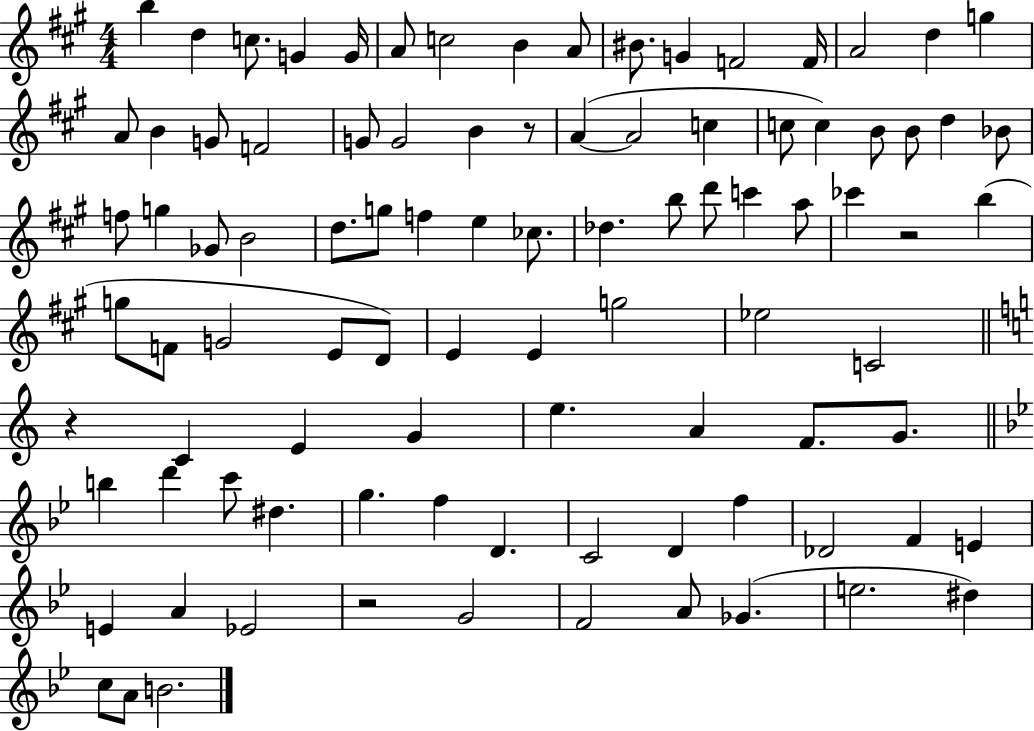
{
  \clef treble
  \numericTimeSignature
  \time 4/4
  \key a \major
  b''4 d''4 c''8. g'4 g'16 | a'8 c''2 b'4 a'8 | bis'8. g'4 f'2 f'16 | a'2 d''4 g''4 | \break a'8 b'4 g'8 f'2 | g'8 g'2 b'4 r8 | a'4~( a'2 c''4 | c''8 c''4) b'8 b'8 d''4 bes'8 | \break f''8 g''4 ges'8 b'2 | d''8. g''8 f''4 e''4 ces''8. | des''4. b''8 d'''8 c'''4 a''8 | ces'''4 r2 b''4( | \break g''8 f'8 g'2 e'8 d'8) | e'4 e'4 g''2 | ees''2 c'2 | \bar "||" \break \key a \minor r4 c'4 e'4 g'4 | e''4. a'4 f'8. g'8. | \bar "||" \break \key g \minor b''4 d'''4 c'''8 dis''4. | g''4. f''4 d'4. | c'2 d'4 f''4 | des'2 f'4 e'4 | \break e'4 a'4 ees'2 | r2 g'2 | f'2 a'8 ges'4.( | e''2. dis''4) | \break c''8 a'8 b'2. | \bar "|."
}